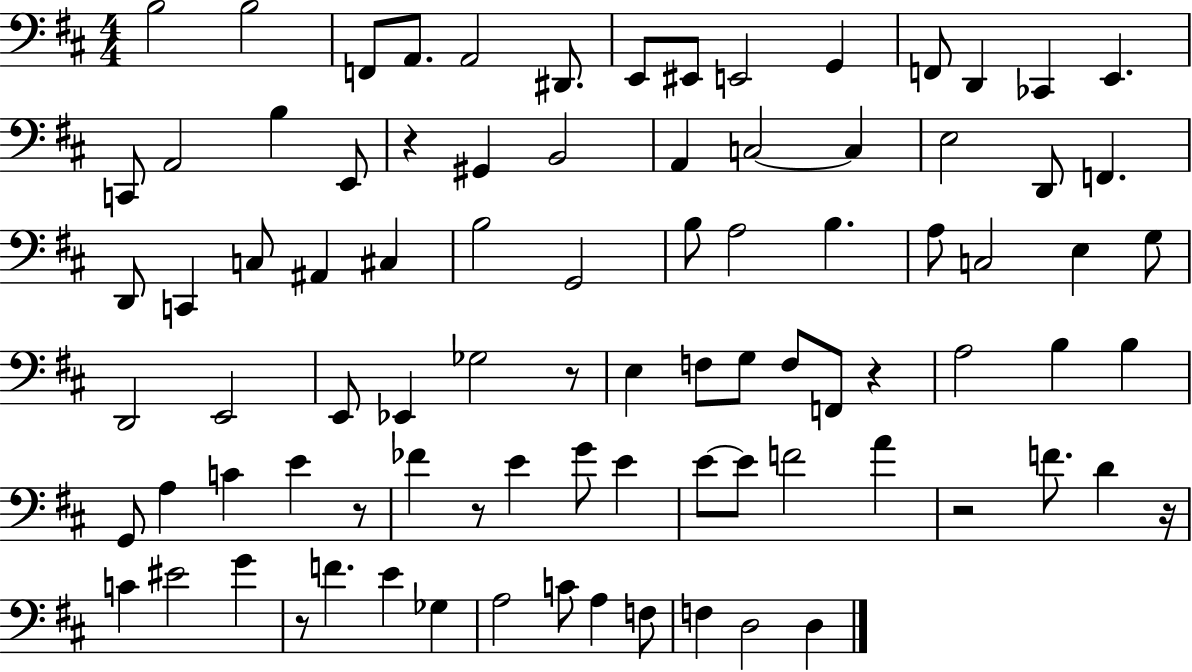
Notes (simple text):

B3/h B3/h F2/e A2/e. A2/h D#2/e. E2/e E#2/e E2/h G2/q F2/e D2/q Cb2/q E2/q. C2/e A2/h B3/q E2/e R/q G#2/q B2/h A2/q C3/h C3/q E3/h D2/e F2/q. D2/e C2/q C3/e A#2/q C#3/q B3/h G2/h B3/e A3/h B3/q. A3/e C3/h E3/q G3/e D2/h E2/h E2/e Eb2/q Gb3/h R/e E3/q F3/e G3/e F3/e F2/e R/q A3/h B3/q B3/q G2/e A3/q C4/q E4/q R/e Fb4/q R/e E4/q G4/e E4/q E4/e E4/e F4/h A4/q R/h F4/e. D4/q R/s C4/q E#4/h G4/q R/e F4/q. E4/q Gb3/q A3/h C4/e A3/q F3/e F3/q D3/h D3/q